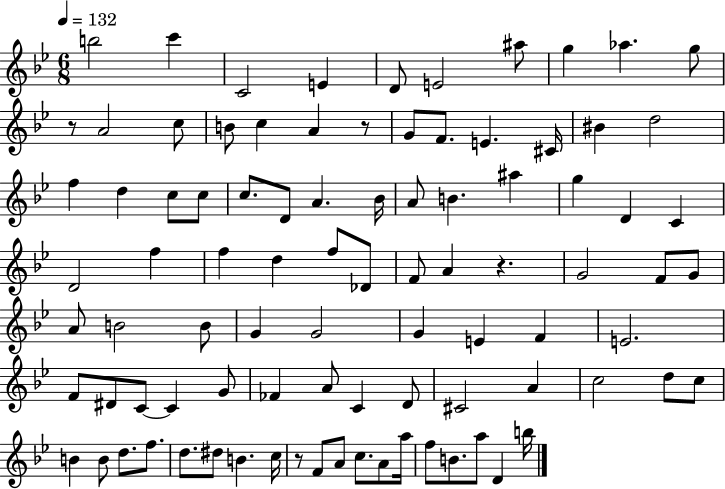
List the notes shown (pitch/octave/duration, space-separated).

B5/h C6/q C4/h E4/q D4/e E4/h A#5/e G5/q Ab5/q. G5/e R/e A4/h C5/e B4/e C5/q A4/q R/e G4/e F4/e. E4/q. C#4/s B#4/q D5/h F5/q D5/q C5/e C5/e C5/e. D4/e A4/q. Bb4/s A4/e B4/q. A#5/q G5/q D4/q C4/q D4/h F5/q F5/q D5/q F5/e Db4/e F4/e A4/q R/q. G4/h F4/e G4/e A4/e B4/h B4/e G4/q G4/h G4/q E4/q F4/q E4/h. F4/e D#4/e C4/e C4/q G4/e Fb4/q A4/e C4/q D4/e C#4/h A4/q C5/h D5/e C5/e B4/q B4/e D5/e. F5/e. D5/e. D#5/e B4/q. C5/s R/e F4/e A4/e C5/e. A4/e A5/s F5/e B4/e. A5/e D4/q B5/s